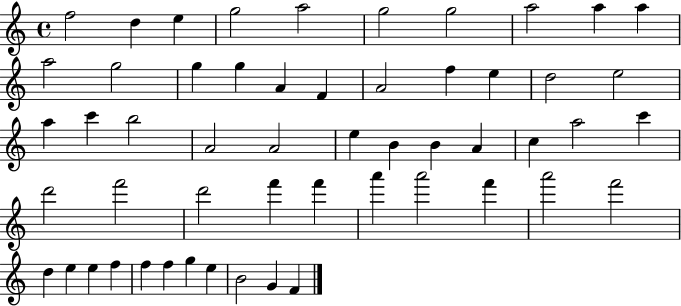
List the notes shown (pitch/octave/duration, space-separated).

F5/h D5/q E5/q G5/h A5/h G5/h G5/h A5/h A5/q A5/q A5/h G5/h G5/q G5/q A4/q F4/q A4/h F5/q E5/q D5/h E5/h A5/q C6/q B5/h A4/h A4/h E5/q B4/q B4/q A4/q C5/q A5/h C6/q D6/h F6/h D6/h F6/q F6/q A6/q A6/h F6/q A6/h F6/h D5/q E5/q E5/q F5/q F5/q F5/q G5/q E5/q B4/h G4/q F4/q